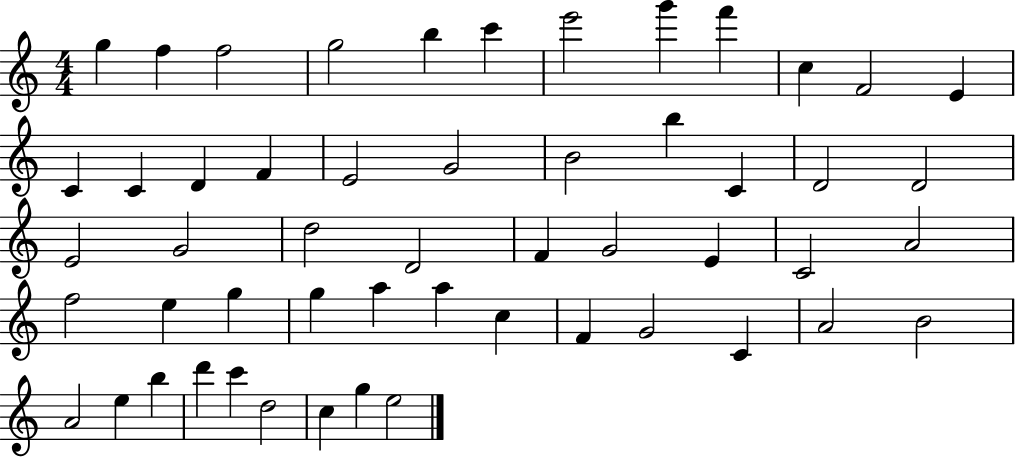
G5/q F5/q F5/h G5/h B5/q C6/q E6/h G6/q F6/q C5/q F4/h E4/q C4/q C4/q D4/q F4/q E4/h G4/h B4/h B5/q C4/q D4/h D4/h E4/h G4/h D5/h D4/h F4/q G4/h E4/q C4/h A4/h F5/h E5/q G5/q G5/q A5/q A5/q C5/q F4/q G4/h C4/q A4/h B4/h A4/h E5/q B5/q D6/q C6/q D5/h C5/q G5/q E5/h